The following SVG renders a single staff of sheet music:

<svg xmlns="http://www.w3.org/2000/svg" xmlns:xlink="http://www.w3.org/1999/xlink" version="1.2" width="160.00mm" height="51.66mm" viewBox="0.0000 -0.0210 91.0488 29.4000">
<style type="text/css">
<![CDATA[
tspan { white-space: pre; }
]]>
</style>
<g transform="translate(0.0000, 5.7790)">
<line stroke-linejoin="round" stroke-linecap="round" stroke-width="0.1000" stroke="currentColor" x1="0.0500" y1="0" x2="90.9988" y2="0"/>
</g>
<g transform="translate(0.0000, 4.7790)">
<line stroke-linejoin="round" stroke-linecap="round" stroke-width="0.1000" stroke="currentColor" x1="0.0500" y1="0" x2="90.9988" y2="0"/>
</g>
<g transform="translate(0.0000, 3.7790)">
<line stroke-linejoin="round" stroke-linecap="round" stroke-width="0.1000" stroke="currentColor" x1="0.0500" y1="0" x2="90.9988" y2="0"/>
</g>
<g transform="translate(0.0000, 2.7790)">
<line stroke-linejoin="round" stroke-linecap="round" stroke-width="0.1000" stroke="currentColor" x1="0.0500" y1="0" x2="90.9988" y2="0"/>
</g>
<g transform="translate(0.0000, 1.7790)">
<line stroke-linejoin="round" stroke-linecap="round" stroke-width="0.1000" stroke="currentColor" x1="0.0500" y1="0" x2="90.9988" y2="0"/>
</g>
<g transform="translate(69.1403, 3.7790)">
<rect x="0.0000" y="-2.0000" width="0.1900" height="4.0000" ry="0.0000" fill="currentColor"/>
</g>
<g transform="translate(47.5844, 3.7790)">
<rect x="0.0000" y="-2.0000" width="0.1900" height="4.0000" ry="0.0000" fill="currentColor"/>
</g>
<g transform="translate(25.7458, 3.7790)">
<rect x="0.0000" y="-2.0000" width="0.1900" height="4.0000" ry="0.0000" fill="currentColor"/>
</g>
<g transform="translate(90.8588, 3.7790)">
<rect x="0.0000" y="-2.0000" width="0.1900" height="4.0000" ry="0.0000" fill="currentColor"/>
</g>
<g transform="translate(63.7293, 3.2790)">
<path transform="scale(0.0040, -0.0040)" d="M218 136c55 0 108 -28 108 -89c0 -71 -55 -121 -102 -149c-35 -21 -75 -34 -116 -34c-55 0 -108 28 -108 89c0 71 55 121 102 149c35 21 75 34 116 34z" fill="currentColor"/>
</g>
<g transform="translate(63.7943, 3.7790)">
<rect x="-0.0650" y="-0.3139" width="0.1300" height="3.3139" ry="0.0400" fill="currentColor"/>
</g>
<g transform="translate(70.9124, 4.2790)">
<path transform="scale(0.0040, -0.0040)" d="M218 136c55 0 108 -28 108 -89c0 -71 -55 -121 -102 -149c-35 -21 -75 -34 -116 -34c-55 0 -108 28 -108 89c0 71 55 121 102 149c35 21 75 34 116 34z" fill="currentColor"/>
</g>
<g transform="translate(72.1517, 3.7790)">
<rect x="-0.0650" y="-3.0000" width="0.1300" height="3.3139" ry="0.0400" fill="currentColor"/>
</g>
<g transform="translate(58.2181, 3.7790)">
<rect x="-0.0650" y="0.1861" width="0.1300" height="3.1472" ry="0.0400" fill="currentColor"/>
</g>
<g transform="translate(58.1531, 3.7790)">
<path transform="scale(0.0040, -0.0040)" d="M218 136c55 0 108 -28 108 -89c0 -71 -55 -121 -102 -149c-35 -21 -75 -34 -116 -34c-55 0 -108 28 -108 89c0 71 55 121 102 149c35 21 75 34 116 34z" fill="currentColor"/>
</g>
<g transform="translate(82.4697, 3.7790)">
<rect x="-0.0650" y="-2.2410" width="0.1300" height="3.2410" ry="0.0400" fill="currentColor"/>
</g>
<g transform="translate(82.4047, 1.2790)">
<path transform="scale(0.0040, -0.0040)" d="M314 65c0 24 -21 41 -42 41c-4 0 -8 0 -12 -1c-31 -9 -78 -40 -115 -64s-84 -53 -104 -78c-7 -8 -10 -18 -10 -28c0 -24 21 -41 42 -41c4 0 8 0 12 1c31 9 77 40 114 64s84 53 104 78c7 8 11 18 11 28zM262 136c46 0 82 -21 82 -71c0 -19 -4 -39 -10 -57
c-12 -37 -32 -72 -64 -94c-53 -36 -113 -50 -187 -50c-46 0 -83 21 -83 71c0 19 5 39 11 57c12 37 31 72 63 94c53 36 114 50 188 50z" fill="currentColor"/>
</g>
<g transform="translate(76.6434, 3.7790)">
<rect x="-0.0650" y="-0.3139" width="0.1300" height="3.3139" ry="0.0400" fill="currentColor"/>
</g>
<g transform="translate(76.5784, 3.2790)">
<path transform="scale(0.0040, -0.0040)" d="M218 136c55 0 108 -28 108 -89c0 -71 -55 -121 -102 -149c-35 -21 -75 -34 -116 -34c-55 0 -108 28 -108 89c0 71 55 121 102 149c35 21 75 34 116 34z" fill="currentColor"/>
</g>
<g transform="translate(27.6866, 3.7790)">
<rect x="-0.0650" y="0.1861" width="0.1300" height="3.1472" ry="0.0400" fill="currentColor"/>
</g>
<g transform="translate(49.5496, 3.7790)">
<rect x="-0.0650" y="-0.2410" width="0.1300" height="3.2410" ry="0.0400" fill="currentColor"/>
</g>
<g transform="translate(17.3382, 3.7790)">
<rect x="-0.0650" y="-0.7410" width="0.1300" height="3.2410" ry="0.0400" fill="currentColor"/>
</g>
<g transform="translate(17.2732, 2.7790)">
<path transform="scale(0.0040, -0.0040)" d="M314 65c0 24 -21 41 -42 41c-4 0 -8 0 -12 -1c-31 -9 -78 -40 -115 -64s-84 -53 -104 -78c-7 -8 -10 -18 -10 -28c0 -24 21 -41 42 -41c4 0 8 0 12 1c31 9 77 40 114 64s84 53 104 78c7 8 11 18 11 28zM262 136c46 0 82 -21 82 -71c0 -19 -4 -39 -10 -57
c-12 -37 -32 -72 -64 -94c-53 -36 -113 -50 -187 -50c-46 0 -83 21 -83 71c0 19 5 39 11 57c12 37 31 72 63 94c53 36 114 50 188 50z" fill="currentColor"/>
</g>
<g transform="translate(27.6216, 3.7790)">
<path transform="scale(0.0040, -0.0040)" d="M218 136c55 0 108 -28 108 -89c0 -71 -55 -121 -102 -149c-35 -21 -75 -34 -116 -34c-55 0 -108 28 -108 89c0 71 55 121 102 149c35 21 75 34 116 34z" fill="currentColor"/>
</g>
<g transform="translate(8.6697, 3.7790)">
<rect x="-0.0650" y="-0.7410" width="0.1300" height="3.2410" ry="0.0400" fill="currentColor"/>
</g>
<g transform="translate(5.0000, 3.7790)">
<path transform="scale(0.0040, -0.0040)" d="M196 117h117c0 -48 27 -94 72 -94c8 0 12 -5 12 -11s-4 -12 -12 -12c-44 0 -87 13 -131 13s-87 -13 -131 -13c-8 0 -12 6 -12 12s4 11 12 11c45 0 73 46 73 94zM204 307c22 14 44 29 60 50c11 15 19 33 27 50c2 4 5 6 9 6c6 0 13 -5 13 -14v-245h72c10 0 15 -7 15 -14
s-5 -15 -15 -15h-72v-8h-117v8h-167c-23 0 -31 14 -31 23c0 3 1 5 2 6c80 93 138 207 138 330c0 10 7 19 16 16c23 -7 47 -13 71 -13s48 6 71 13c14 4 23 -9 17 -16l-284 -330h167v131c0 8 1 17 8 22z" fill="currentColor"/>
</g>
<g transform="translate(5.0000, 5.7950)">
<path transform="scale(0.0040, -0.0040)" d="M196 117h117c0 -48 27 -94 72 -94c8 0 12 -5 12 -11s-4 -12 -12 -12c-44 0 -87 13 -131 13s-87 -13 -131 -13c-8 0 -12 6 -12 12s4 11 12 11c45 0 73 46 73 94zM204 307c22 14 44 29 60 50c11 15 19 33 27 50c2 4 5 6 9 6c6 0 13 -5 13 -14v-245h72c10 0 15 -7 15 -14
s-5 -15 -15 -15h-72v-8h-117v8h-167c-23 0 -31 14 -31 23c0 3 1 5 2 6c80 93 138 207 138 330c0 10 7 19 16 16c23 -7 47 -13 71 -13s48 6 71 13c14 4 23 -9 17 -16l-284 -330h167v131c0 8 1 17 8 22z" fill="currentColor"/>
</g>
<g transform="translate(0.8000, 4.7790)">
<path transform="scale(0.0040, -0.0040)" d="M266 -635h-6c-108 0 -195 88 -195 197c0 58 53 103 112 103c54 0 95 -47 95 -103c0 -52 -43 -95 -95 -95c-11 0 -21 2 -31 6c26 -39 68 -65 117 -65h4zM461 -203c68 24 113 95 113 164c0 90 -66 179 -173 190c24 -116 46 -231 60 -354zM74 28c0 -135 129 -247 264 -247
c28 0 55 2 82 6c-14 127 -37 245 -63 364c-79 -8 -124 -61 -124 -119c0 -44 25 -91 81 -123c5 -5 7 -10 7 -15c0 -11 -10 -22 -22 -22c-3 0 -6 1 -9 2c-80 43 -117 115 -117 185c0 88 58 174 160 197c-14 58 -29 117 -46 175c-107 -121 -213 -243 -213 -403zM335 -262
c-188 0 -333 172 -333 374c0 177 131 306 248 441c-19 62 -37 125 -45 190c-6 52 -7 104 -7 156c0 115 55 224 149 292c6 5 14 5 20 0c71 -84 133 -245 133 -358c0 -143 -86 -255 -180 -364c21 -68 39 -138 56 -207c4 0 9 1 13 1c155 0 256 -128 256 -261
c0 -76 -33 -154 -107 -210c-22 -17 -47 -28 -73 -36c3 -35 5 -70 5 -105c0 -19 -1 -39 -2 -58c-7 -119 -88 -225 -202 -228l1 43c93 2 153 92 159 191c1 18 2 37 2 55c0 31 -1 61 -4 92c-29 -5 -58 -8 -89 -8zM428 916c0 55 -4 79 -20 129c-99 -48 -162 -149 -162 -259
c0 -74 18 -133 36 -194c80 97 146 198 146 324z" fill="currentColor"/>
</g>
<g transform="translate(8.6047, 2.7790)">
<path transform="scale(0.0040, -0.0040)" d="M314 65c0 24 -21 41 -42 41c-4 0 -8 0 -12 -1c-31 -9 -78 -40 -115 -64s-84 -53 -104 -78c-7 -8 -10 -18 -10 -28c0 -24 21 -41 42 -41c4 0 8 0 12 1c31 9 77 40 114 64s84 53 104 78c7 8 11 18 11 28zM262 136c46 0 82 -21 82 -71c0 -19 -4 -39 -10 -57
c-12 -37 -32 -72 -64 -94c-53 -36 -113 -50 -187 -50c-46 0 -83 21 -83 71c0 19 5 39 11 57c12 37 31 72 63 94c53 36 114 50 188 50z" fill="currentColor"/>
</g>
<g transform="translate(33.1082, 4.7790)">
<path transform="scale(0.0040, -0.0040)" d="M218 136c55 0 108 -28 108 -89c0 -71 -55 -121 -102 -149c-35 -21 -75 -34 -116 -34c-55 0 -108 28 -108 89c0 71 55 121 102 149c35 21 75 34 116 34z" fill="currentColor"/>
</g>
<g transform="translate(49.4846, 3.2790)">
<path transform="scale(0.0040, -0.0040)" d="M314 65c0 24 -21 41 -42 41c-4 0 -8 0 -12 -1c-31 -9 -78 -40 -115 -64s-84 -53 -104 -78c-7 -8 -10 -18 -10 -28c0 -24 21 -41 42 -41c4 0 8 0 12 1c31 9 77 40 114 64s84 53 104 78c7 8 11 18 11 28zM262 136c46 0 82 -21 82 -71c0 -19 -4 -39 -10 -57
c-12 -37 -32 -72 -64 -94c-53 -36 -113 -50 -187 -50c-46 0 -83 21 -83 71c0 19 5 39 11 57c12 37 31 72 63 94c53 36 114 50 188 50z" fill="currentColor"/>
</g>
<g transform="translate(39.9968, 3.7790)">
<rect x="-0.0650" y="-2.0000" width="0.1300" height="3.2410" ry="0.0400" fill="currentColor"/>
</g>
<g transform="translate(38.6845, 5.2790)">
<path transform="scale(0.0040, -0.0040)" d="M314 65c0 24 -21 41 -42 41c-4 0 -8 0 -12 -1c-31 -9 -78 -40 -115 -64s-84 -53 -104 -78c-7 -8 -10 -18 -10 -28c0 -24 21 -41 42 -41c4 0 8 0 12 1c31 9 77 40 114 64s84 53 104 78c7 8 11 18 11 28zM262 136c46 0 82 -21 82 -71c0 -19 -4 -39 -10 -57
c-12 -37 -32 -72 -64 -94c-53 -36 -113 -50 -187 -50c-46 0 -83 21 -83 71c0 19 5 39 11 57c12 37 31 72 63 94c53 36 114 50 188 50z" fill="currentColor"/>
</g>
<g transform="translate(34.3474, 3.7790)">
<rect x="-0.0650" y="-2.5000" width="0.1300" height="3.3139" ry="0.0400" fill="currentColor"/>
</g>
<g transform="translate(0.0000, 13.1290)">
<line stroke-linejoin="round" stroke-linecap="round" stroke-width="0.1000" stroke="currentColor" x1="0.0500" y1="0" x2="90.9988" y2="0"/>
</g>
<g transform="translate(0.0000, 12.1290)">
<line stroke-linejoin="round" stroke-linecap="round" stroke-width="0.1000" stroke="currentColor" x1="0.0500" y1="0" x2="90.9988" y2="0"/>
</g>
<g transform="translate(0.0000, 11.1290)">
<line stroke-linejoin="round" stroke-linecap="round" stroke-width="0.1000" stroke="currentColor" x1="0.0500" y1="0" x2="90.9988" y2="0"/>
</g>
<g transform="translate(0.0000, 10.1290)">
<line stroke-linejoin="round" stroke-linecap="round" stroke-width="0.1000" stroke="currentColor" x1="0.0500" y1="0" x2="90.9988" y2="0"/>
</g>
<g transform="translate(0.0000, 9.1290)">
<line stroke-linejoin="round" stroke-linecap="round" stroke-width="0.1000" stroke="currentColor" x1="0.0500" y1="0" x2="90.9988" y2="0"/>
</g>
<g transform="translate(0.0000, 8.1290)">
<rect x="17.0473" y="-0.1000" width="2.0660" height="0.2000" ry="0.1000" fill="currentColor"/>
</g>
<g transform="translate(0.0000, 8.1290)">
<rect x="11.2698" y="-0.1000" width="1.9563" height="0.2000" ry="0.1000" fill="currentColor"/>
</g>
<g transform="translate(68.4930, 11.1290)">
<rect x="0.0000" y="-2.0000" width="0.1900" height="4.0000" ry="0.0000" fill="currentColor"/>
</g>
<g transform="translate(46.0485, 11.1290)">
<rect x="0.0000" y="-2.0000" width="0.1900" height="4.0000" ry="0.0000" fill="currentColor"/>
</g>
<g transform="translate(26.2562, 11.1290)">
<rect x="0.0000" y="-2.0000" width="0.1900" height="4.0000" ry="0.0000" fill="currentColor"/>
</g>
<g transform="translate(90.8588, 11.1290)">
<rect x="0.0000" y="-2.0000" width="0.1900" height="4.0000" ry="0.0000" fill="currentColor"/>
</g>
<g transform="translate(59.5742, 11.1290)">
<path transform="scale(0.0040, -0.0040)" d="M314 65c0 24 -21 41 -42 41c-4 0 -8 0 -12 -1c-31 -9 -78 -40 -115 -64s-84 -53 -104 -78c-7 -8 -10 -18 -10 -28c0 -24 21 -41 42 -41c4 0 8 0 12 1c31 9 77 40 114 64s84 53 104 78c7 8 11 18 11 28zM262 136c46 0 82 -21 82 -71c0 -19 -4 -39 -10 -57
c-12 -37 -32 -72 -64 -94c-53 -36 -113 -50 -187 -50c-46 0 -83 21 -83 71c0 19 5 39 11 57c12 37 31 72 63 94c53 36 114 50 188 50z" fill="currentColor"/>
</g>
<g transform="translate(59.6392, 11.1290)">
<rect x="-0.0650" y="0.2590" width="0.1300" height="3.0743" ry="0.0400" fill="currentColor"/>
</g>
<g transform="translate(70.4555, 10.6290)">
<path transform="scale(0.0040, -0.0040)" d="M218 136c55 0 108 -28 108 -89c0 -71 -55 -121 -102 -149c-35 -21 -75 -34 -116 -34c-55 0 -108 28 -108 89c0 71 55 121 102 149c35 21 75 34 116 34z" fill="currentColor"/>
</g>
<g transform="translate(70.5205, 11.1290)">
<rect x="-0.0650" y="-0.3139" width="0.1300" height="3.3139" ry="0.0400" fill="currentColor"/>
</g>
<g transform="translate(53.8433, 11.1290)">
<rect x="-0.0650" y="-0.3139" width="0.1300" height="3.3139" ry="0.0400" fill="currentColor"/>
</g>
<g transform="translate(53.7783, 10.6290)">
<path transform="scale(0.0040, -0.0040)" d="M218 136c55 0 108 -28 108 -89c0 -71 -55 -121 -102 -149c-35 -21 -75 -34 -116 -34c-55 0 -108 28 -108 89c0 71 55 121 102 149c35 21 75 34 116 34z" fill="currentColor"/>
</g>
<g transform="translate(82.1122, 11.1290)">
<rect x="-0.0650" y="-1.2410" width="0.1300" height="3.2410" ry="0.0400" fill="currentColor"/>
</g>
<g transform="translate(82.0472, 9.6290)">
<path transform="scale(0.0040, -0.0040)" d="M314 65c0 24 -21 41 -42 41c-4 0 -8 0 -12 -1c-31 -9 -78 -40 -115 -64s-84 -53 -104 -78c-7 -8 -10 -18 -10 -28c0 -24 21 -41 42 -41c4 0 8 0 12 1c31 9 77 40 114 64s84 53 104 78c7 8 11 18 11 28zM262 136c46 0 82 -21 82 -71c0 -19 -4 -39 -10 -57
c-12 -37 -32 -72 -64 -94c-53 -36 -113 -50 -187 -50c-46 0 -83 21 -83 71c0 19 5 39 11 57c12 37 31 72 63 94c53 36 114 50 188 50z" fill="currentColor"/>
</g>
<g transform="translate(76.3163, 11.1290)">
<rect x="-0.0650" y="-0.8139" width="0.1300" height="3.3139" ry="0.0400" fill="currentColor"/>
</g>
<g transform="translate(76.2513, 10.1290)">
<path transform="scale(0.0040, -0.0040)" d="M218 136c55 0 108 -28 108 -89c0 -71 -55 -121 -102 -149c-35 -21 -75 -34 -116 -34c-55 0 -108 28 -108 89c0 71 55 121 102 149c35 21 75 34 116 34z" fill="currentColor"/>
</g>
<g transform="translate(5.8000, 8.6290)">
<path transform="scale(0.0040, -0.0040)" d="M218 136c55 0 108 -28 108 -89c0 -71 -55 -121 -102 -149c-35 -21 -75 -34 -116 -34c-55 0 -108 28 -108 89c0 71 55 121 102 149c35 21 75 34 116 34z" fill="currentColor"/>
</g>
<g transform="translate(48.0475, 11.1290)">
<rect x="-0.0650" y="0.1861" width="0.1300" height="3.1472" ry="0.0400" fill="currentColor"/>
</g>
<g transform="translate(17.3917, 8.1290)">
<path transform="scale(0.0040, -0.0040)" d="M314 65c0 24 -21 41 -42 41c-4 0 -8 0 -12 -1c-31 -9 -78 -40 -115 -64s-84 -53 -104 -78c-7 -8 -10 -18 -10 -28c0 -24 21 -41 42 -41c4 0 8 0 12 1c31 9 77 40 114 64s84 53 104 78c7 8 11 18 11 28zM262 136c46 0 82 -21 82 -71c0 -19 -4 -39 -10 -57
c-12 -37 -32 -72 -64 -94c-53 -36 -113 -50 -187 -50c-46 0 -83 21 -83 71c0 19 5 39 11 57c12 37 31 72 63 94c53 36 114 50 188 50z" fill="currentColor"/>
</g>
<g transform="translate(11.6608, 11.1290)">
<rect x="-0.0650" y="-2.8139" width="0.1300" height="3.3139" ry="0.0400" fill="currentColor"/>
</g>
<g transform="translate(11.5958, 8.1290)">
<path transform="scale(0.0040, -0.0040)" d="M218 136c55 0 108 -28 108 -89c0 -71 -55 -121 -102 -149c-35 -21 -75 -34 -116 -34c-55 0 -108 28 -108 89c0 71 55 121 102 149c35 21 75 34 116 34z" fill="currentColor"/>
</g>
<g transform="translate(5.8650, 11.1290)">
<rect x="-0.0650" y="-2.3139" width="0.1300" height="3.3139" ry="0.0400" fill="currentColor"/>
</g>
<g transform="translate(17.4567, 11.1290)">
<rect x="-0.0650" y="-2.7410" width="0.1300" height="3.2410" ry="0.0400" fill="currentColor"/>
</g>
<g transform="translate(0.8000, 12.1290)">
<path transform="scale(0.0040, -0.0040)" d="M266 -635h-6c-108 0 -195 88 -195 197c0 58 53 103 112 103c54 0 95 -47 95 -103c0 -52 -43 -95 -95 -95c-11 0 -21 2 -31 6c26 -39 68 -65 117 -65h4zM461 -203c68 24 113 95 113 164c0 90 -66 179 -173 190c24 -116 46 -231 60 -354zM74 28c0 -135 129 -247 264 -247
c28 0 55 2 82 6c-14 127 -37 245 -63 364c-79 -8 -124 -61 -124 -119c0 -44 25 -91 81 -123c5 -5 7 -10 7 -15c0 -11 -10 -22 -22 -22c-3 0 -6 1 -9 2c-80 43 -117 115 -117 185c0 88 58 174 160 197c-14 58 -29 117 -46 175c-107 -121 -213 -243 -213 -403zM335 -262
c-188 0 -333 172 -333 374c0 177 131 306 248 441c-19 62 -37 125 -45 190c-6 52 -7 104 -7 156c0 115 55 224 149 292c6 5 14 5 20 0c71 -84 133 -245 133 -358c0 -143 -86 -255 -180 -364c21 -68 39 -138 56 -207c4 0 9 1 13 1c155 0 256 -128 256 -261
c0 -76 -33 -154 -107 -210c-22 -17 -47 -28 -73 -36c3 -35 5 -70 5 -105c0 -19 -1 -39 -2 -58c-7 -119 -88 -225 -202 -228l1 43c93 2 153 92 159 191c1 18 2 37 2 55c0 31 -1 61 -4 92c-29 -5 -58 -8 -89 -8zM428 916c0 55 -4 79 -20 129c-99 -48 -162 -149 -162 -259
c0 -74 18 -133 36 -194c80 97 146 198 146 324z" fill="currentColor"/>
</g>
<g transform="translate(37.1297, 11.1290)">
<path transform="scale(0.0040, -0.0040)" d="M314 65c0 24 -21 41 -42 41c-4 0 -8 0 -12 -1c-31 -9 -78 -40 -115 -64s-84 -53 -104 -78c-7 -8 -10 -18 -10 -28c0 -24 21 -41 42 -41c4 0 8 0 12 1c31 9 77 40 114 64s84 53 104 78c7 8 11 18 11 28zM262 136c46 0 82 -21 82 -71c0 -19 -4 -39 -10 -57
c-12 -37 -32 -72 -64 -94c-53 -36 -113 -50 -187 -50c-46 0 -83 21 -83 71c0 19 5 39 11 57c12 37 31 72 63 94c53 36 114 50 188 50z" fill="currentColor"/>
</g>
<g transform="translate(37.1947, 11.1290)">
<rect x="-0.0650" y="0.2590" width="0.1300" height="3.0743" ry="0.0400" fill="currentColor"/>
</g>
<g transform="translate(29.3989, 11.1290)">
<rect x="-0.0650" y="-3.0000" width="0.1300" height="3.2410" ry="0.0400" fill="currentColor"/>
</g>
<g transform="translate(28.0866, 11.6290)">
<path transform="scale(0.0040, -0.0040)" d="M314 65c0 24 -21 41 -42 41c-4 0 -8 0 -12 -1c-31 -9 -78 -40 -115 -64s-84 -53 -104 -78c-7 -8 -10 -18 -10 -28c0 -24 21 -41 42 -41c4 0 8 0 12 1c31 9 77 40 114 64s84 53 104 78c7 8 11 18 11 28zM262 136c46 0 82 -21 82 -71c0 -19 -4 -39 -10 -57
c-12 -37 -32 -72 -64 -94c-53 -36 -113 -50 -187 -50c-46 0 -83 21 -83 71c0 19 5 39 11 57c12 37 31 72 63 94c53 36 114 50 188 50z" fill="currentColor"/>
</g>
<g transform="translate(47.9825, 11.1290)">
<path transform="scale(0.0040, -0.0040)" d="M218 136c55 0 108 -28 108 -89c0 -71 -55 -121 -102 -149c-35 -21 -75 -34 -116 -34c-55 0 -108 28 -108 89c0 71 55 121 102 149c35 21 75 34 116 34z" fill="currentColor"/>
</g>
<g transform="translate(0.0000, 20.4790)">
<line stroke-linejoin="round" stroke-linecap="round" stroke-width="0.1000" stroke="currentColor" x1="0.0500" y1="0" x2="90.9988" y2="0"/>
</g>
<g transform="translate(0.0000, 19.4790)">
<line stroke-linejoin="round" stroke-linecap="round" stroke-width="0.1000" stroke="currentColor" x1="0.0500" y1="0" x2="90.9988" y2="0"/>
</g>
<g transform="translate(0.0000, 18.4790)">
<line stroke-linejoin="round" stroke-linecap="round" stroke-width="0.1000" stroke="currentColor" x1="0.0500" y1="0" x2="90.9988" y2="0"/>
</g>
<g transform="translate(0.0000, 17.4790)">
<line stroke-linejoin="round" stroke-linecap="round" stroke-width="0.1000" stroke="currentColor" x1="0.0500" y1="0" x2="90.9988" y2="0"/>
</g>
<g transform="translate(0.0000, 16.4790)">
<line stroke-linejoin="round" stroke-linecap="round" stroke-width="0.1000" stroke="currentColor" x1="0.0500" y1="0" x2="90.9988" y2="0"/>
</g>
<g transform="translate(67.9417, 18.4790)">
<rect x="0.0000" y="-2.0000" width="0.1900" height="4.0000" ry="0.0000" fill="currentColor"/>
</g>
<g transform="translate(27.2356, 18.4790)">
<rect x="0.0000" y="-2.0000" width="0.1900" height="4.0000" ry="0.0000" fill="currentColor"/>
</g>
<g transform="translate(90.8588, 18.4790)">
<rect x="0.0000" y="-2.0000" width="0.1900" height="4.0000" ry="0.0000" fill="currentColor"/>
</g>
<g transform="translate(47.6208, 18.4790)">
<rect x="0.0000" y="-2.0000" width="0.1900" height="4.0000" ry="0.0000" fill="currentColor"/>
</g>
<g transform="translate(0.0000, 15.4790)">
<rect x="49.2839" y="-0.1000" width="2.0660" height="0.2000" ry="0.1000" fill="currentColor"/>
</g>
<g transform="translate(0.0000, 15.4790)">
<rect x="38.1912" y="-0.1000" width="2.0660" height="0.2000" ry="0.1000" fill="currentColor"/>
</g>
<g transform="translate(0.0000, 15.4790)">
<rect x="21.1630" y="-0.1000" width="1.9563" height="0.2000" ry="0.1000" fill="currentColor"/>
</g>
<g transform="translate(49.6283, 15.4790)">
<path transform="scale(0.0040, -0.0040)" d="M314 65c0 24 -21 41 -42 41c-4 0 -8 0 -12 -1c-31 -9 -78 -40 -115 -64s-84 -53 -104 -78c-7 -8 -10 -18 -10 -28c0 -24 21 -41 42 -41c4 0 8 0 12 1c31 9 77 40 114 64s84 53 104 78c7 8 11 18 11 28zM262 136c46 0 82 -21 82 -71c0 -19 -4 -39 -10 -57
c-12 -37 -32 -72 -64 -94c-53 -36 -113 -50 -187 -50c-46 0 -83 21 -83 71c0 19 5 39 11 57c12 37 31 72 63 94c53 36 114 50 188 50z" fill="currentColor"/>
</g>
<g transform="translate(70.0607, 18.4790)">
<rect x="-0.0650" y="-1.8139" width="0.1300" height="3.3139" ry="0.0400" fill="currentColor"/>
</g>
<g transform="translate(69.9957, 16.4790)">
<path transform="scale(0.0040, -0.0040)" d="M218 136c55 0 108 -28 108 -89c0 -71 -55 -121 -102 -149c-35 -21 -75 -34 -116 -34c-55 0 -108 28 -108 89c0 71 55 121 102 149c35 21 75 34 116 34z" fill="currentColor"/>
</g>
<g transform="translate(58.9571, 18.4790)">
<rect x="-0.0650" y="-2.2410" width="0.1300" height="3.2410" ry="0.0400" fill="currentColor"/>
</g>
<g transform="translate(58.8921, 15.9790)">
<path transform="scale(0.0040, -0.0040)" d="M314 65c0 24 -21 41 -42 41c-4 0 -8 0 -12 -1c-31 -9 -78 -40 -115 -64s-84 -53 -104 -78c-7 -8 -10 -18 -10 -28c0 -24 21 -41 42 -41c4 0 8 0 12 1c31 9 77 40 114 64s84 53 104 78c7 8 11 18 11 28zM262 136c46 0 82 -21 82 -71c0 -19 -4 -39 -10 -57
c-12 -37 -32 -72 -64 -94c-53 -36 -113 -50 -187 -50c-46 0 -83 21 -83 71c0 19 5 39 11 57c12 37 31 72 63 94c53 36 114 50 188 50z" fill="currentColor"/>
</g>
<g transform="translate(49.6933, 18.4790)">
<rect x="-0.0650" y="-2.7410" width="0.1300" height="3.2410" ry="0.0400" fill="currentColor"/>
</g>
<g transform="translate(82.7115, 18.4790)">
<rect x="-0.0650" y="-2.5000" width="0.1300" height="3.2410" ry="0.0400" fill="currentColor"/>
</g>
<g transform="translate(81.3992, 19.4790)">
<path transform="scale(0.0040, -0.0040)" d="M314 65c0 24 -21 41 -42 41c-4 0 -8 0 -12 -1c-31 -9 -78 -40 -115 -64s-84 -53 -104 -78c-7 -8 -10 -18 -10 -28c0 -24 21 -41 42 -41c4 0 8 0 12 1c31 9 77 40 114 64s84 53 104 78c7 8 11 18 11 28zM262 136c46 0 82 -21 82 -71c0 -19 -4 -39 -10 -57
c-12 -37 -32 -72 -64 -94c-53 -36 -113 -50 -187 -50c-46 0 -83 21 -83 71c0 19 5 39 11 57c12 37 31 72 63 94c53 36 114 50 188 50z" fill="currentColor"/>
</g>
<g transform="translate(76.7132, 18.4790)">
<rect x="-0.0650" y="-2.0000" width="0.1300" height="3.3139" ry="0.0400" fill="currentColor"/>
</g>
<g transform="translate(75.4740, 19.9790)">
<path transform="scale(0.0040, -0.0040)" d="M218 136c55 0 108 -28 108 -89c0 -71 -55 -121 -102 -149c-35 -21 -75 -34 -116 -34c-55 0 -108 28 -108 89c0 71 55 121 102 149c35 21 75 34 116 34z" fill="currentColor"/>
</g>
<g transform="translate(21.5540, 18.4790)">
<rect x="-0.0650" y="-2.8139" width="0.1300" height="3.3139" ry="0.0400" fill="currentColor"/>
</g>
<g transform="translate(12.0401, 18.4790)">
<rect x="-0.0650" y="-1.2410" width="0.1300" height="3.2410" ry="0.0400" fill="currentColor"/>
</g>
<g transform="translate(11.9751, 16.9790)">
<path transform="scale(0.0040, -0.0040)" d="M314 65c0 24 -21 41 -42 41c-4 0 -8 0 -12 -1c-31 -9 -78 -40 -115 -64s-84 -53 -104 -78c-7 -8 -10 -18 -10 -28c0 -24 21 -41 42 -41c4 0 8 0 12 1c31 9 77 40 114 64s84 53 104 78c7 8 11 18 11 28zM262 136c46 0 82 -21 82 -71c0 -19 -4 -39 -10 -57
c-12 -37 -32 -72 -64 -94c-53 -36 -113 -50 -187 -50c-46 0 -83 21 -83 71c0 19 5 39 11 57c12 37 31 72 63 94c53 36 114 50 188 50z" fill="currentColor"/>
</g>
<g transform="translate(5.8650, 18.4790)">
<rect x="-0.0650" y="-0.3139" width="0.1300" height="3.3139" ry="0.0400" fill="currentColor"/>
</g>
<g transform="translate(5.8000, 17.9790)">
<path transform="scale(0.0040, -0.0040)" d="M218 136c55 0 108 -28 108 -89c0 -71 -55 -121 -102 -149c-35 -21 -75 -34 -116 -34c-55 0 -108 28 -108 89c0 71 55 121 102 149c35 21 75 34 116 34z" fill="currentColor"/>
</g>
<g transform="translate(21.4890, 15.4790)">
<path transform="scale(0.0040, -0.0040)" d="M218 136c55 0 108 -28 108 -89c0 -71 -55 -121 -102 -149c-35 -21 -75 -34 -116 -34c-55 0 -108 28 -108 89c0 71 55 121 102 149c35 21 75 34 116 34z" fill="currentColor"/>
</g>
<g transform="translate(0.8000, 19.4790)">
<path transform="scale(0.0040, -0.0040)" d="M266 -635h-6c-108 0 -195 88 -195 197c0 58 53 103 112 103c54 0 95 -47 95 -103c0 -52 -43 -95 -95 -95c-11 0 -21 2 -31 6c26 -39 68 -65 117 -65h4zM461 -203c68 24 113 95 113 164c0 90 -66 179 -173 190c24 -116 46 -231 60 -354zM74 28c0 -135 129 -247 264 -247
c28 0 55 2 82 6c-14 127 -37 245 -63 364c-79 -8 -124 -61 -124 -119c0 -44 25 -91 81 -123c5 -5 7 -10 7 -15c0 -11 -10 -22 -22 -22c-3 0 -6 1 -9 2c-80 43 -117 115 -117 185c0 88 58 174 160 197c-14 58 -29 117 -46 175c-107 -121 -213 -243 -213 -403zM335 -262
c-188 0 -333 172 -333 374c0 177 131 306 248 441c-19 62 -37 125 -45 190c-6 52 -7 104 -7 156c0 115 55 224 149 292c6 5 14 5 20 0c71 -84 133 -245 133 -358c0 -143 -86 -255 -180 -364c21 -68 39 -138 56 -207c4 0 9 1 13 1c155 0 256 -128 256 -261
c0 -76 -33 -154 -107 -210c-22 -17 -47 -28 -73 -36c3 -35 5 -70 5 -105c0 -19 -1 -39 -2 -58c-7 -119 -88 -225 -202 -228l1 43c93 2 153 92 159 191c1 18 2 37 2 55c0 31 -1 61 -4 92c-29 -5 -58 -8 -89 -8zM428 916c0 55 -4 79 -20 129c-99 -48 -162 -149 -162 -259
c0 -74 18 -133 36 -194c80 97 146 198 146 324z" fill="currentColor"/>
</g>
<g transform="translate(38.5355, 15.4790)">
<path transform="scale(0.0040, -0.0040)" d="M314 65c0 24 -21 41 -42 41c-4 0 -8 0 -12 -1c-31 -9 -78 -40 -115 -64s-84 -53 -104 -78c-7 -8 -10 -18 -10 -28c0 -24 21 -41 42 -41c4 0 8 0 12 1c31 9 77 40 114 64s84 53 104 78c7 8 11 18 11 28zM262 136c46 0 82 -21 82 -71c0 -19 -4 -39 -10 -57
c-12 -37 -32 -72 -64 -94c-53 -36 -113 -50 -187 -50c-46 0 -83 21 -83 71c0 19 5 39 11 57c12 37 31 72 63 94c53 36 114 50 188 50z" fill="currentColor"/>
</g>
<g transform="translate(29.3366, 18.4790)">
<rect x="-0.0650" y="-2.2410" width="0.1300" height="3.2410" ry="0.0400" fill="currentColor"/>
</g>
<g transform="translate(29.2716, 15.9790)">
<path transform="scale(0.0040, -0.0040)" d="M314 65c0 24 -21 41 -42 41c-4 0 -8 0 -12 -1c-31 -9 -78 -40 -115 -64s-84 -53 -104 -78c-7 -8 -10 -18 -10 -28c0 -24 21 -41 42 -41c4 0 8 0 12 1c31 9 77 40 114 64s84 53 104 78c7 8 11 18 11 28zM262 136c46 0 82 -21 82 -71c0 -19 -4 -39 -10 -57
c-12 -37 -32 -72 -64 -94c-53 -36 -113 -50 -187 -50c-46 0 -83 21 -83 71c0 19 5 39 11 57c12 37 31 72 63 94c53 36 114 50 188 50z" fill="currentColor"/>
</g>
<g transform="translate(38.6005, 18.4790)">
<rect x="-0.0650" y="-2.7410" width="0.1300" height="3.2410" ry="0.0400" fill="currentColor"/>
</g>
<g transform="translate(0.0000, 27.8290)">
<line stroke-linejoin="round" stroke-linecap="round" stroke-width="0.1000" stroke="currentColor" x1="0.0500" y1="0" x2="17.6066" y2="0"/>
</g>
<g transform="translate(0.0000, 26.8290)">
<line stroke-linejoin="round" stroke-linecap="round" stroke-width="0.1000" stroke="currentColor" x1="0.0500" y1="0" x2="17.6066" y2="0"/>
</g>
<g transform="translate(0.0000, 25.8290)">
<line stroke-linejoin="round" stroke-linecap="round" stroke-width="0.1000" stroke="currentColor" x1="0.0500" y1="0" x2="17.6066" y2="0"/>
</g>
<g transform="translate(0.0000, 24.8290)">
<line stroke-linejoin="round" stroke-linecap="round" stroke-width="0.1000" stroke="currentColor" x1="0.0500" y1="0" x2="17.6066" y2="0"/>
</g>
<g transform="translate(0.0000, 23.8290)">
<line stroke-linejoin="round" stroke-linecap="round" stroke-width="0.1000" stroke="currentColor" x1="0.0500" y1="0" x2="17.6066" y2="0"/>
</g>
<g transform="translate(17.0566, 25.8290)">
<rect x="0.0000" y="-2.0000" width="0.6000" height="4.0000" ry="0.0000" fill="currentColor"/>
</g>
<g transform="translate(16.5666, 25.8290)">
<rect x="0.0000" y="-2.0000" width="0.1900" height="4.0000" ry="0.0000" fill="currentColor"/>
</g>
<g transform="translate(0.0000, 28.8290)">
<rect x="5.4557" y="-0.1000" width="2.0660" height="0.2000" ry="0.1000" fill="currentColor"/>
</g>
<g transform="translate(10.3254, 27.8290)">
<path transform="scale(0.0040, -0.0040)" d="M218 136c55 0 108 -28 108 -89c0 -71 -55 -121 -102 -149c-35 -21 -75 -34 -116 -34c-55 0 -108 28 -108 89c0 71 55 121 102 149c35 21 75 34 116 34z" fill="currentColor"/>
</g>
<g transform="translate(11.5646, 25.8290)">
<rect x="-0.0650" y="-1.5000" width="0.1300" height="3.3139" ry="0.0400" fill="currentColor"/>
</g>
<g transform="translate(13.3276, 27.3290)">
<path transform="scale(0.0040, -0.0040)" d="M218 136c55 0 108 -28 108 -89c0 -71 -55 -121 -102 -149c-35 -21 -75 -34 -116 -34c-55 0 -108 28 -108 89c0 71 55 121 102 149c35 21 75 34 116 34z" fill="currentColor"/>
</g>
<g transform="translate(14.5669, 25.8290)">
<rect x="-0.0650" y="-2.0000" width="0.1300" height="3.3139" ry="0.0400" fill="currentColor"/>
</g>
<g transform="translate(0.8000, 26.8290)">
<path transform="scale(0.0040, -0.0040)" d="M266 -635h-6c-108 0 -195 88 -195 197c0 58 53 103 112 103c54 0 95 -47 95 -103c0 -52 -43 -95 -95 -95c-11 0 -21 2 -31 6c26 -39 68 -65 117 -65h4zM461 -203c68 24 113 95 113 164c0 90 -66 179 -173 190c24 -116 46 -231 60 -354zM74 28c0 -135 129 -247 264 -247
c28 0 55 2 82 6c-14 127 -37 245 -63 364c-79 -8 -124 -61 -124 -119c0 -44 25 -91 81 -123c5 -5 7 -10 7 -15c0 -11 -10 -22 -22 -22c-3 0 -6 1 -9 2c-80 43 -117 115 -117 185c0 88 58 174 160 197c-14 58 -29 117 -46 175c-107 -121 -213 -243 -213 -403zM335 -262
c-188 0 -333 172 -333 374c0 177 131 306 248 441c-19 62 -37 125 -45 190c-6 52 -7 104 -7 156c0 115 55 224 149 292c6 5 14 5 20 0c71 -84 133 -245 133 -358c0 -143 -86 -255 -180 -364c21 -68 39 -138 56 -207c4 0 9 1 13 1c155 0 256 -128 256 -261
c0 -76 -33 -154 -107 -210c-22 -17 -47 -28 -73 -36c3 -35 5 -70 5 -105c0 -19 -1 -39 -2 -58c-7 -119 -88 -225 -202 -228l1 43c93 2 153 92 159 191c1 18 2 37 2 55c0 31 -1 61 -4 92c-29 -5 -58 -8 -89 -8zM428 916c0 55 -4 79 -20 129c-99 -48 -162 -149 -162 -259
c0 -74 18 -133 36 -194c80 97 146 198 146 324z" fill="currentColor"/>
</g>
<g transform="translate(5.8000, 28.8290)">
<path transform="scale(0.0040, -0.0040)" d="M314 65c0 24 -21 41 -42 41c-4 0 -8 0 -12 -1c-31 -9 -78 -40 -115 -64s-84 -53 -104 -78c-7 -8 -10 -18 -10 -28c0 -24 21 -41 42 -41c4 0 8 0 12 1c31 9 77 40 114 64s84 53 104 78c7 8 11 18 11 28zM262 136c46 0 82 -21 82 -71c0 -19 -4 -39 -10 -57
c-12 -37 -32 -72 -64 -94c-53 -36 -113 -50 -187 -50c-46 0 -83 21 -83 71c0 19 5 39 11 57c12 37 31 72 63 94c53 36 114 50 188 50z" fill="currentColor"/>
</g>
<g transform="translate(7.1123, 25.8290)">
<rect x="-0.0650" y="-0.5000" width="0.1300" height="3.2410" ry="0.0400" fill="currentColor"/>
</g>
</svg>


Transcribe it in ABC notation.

X:1
T:
M:4/4
L:1/8
K:C
d4 d4 | B2 G2 F4 | c4 B2 c2 | A2 c2 g4 |
g2 a2 a4 | A4 B4 | B2 c2 B4 | c2 d2 e4 |
c2 e4 a2 | g4 a4 | a4 g4 | f2 F2 G4 |
C4 E2 F2 |]